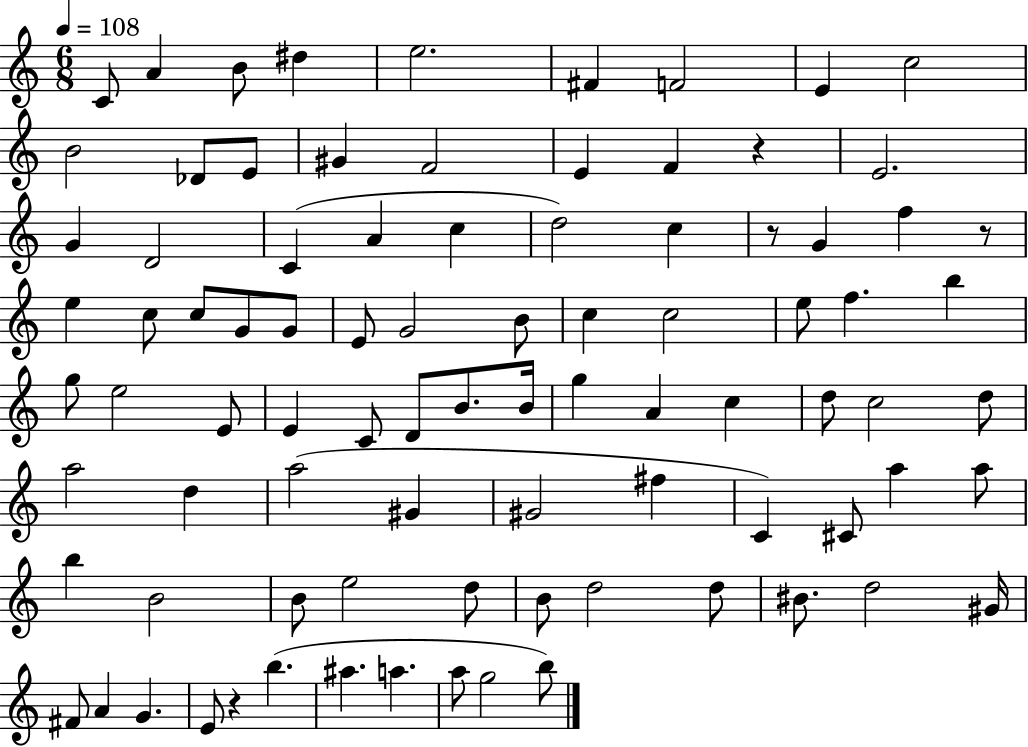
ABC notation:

X:1
T:
M:6/8
L:1/8
Q:1/4=108
K:C
C A2 B ^d2 | e6 | ^F2 =F4 | E2 c4 |
B4 _D E | ^G2 F4 | E2 F2 z2 | E6 |
G2 D4 | (C2 A2 c2 | d4) c2 | z G2 f2 z |
e2 c c G G | E G4 B | c2 c4 | e f3 b2 |
g e4 E | E2 C D B3/2 B/2 | g2 A2 c2 | d c4 d |
a4 d2 | (a4 ^G2 | ^G4 ^f2 | C2) ^C a2 a |
b2 B4 | B e4 d | B d4 d | ^B3/2 d4 ^G/2 |
^F A2 G3 | E z2 (b3 | ^a3 =a3 | a g4 b) |]